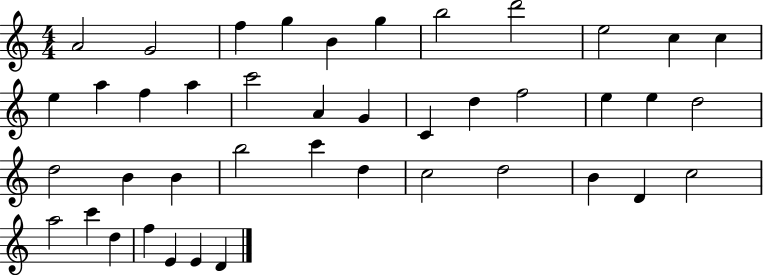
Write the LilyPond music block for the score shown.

{
  \clef treble
  \numericTimeSignature
  \time 4/4
  \key c \major
  a'2 g'2 | f''4 g''4 b'4 g''4 | b''2 d'''2 | e''2 c''4 c''4 | \break e''4 a''4 f''4 a''4 | c'''2 a'4 g'4 | c'4 d''4 f''2 | e''4 e''4 d''2 | \break d''2 b'4 b'4 | b''2 c'''4 d''4 | c''2 d''2 | b'4 d'4 c''2 | \break a''2 c'''4 d''4 | f''4 e'4 e'4 d'4 | \bar "|."
}